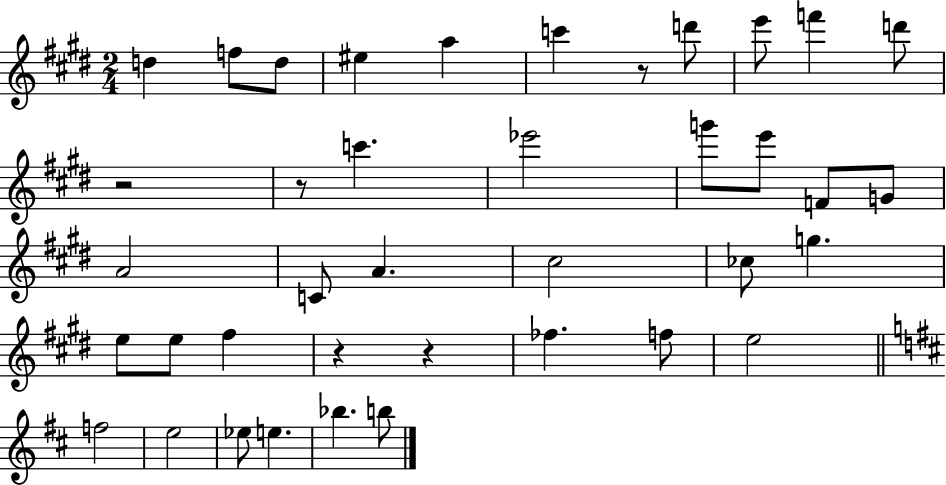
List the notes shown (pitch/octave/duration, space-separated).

D5/q F5/e D5/e E#5/q A5/q C6/q R/e D6/e E6/e F6/q D6/e R/h R/e C6/q. Eb6/h G6/e E6/e F4/e G4/e A4/h C4/e A4/q. C#5/h Cb5/e G5/q. E5/e E5/e F#5/q R/q R/q Fb5/q. F5/e E5/h F5/h E5/h Eb5/e E5/q. Bb5/q. B5/e